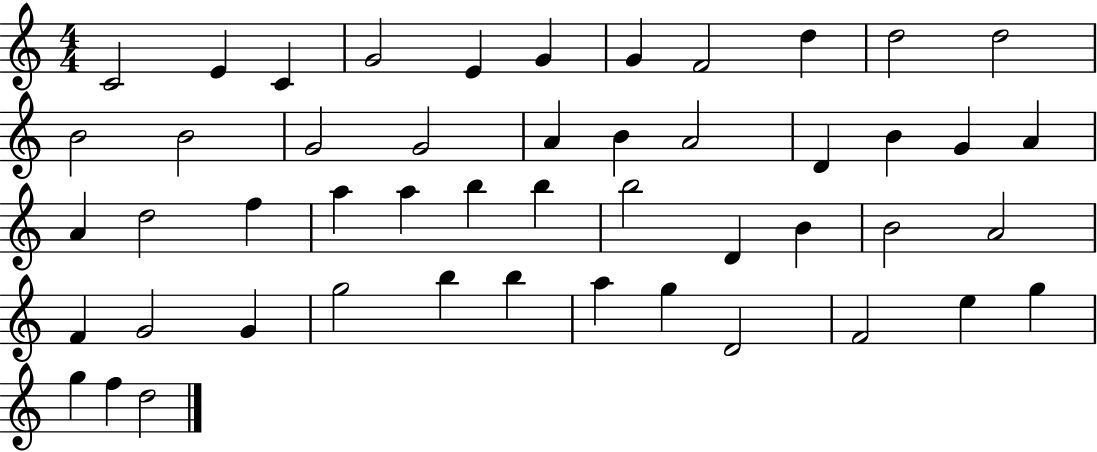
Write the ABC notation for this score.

X:1
T:
M:4/4
L:1/8
K:C
C4 E2 C2 | G4 E2 G2 | G2 F4 d2 | d4 d4 |
B4 B4 | G4 G4 | A2 B2 A4 | D2 B2 G2 A2 |
A2 d4 f2 | a2 a2 b2 b2 | b4 D2 B2 | B4 A4 |
F2 G4 G2 | g4 b2 b2 | a2 g2 D4 | F4 e2 g2 |
g2 f2 d4 |]